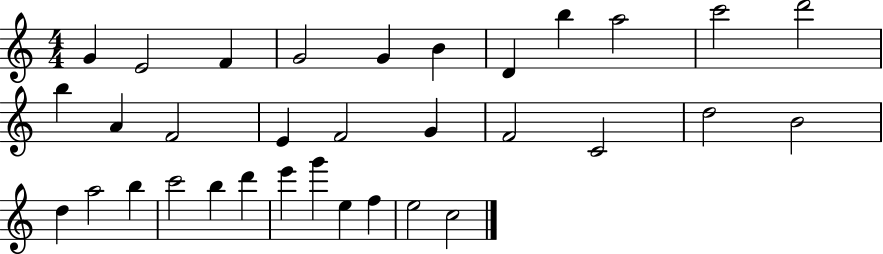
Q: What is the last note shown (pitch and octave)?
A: C5